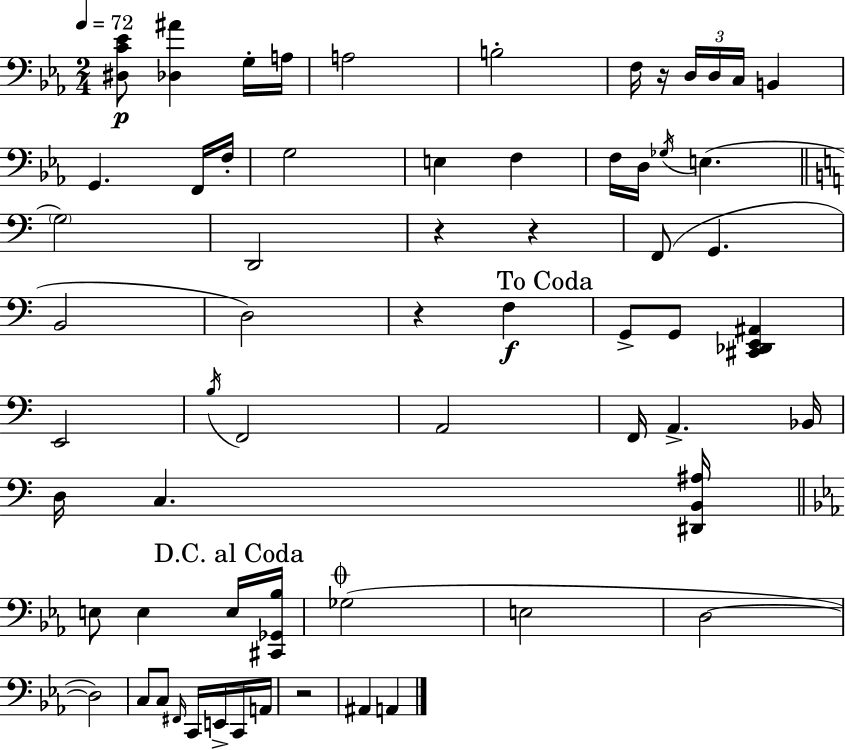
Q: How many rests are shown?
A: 5